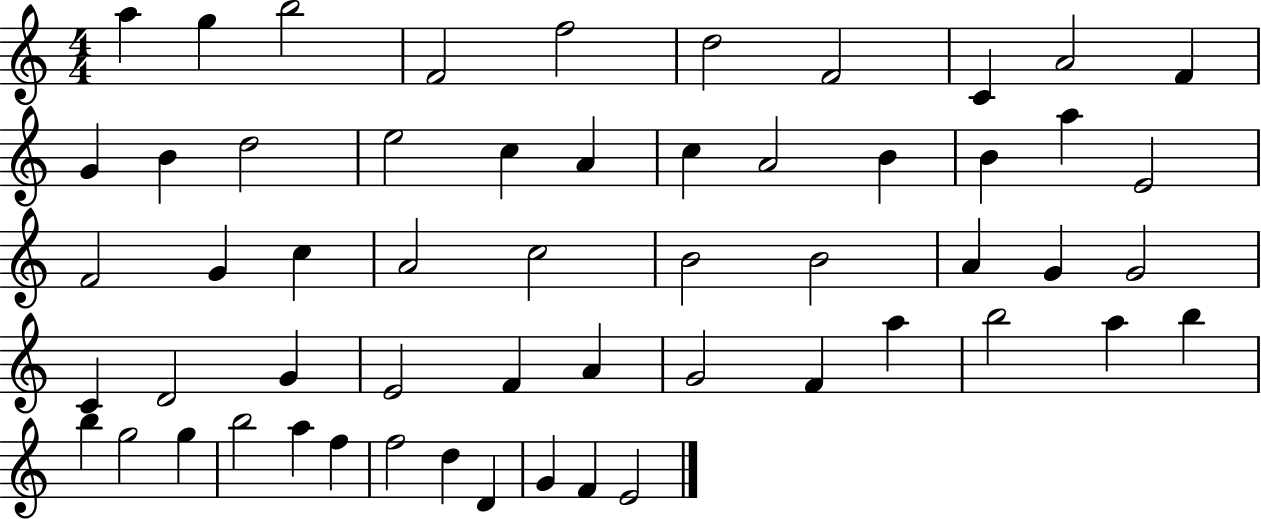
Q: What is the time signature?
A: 4/4